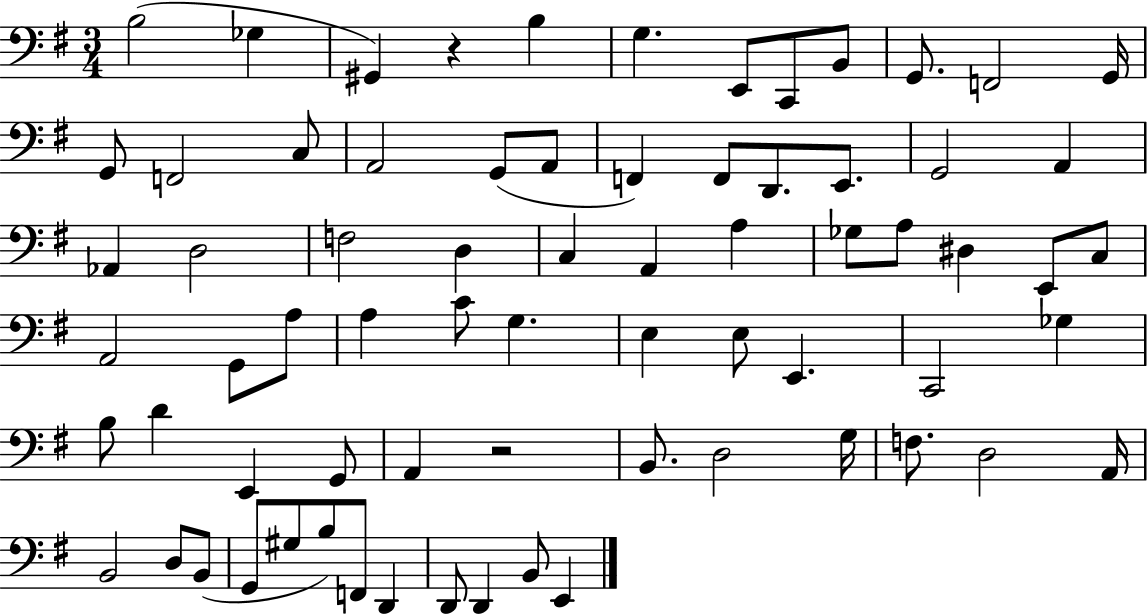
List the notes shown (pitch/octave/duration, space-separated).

B3/h Gb3/q G#2/q R/q B3/q G3/q. E2/e C2/e B2/e G2/e. F2/h G2/s G2/e F2/h C3/e A2/h G2/e A2/e F2/q F2/e D2/e. E2/e. G2/h A2/q Ab2/q D3/h F3/h D3/q C3/q A2/q A3/q Gb3/e A3/e D#3/q E2/e C3/e A2/h G2/e A3/e A3/q C4/e G3/q. E3/q E3/e E2/q. C2/h Gb3/q B3/e D4/q E2/q G2/e A2/q R/h B2/e. D3/h G3/s F3/e. D3/h A2/s B2/h D3/e B2/e G2/e G#3/e B3/e F2/e D2/q D2/e D2/q B2/e E2/q